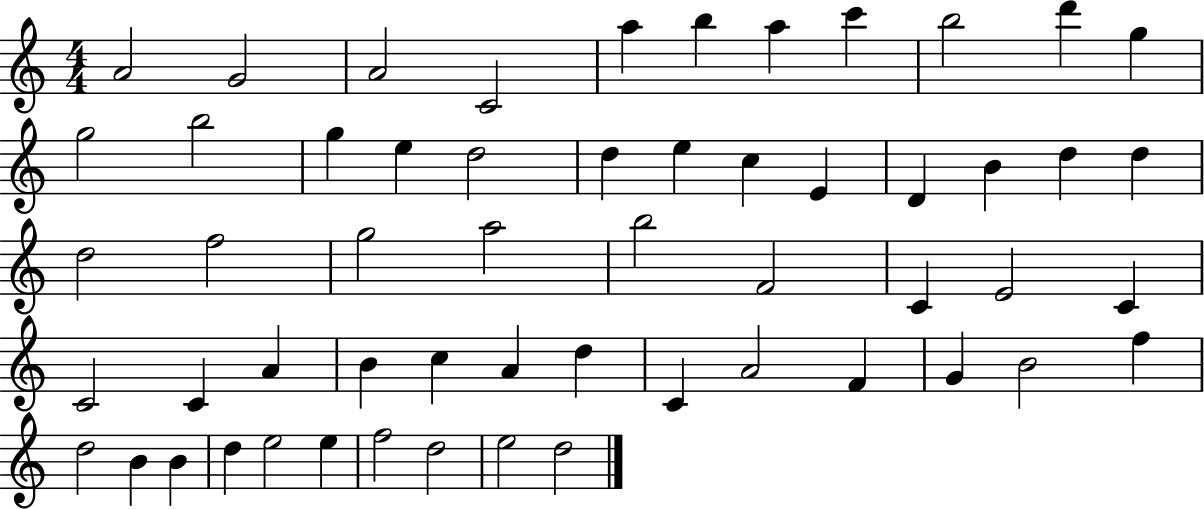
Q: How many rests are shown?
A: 0